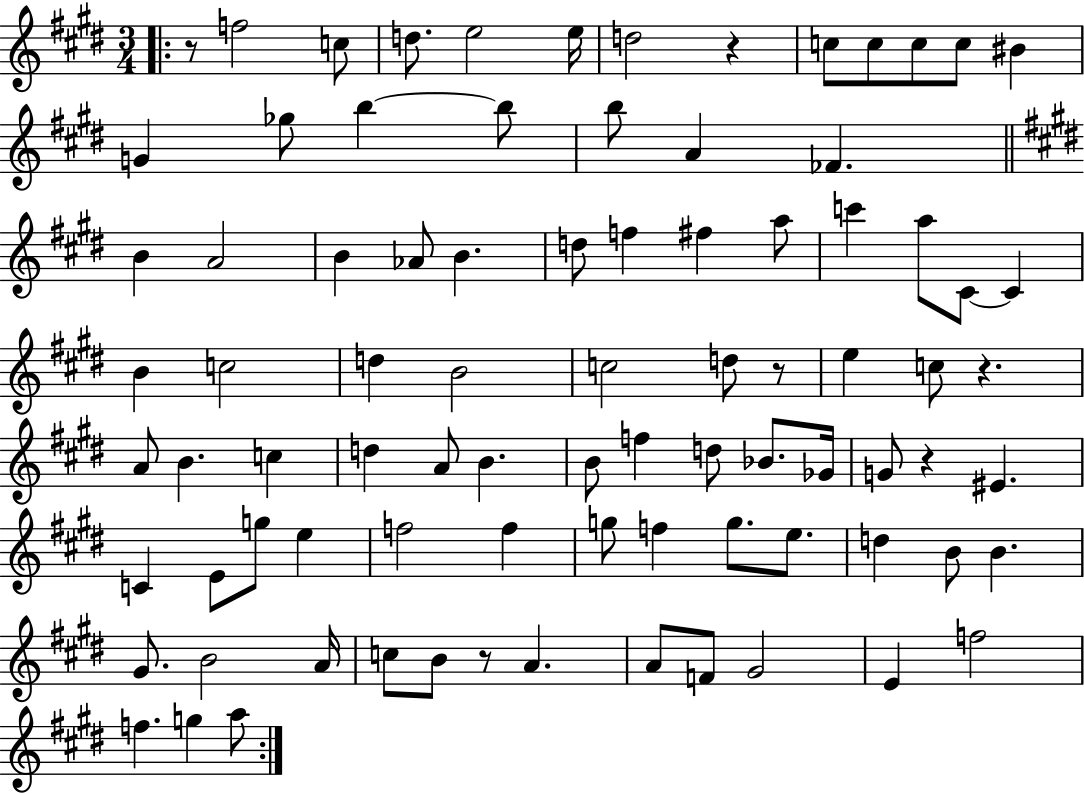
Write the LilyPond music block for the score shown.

{
  \clef treble
  \numericTimeSignature
  \time 3/4
  \key e \major
  \repeat volta 2 { \bar ".|:" r8 f''2 c''8 | d''8. e''2 e''16 | d''2 r4 | c''8 c''8 c''8 c''8 bis'4 | \break g'4 ges''8 b''4~ b''8 | b''8 a'4 fes'4. | \bar "||" \break \key e \major b'4 a'2 | b'4 aes'8 b'4. | d''8 f''4 fis''4 a''8 | c'''4 a''8 cis'8~ cis'4 | \break b'4 c''2 | d''4 b'2 | c''2 d''8 r8 | e''4 c''8 r4. | \break a'8 b'4. c''4 | d''4 a'8 b'4. | b'8 f''4 d''8 bes'8. ges'16 | g'8 r4 eis'4. | \break c'4 e'8 g''8 e''4 | f''2 f''4 | g''8 f''4 g''8. e''8. | d''4 b'8 b'4. | \break gis'8. b'2 a'16 | c''8 b'8 r8 a'4. | a'8 f'8 gis'2 | e'4 f''2 | \break f''4. g''4 a''8 | }
}